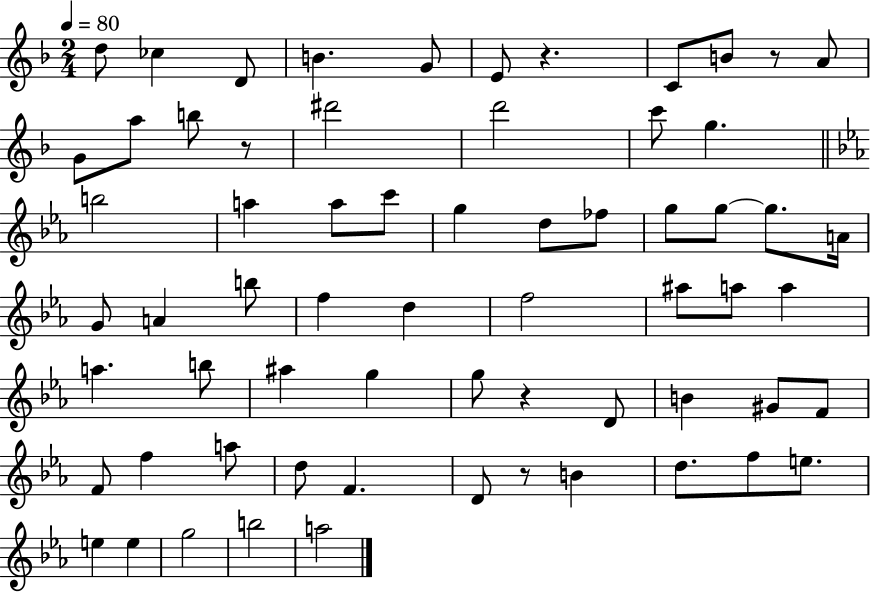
D5/e Cb5/q D4/e B4/q. G4/e E4/e R/q. C4/e B4/e R/e A4/e G4/e A5/e B5/e R/e D#6/h D6/h C6/e G5/q. B5/h A5/q A5/e C6/e G5/q D5/e Fb5/e G5/e G5/e G5/e. A4/s G4/e A4/q B5/e F5/q D5/q F5/h A#5/e A5/e A5/q A5/q. B5/e A#5/q G5/q G5/e R/q D4/e B4/q G#4/e F4/e F4/e F5/q A5/e D5/e F4/q. D4/e R/e B4/q D5/e. F5/e E5/e. E5/q E5/q G5/h B5/h A5/h